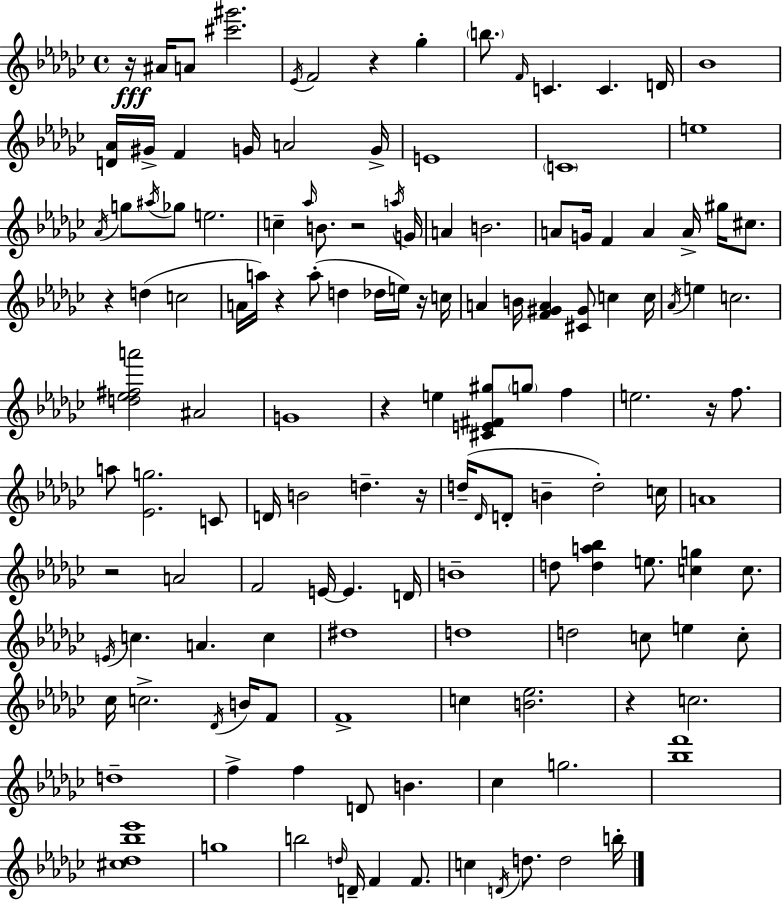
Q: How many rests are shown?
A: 11